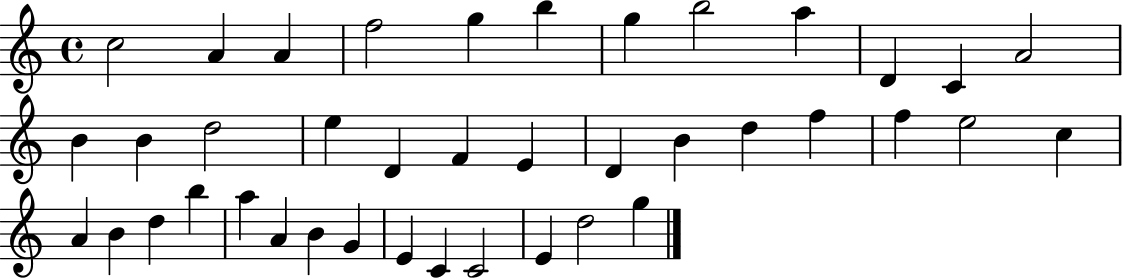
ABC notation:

X:1
T:
M:C
L:1/8
K:C
c4 A2 A2 | f4 g2 b2 | g2 b4 a2 | D2 C2 A4 |
B2 B2 d4 | e2 D2 F2 E2 | D2 B2 d2 f2 | f2 e4 c2 |
A2 B2 d2 b2 | a2 A2 B2 G2 | E2 C2 C4 | E2 d4 g2 |]